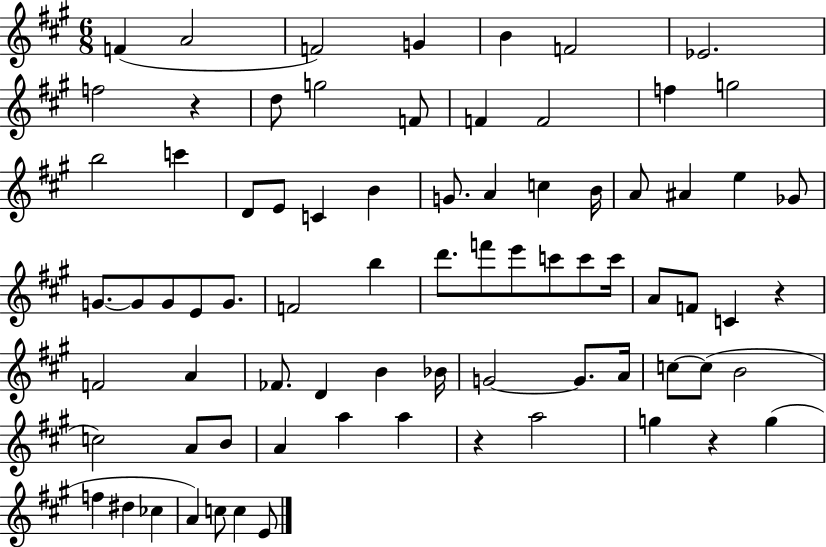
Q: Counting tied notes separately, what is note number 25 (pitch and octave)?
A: B4